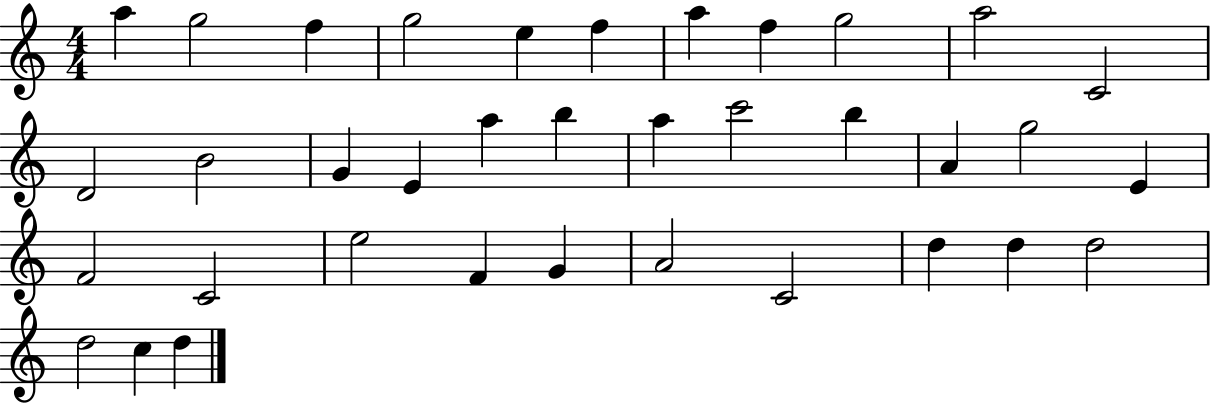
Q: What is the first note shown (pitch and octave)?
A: A5